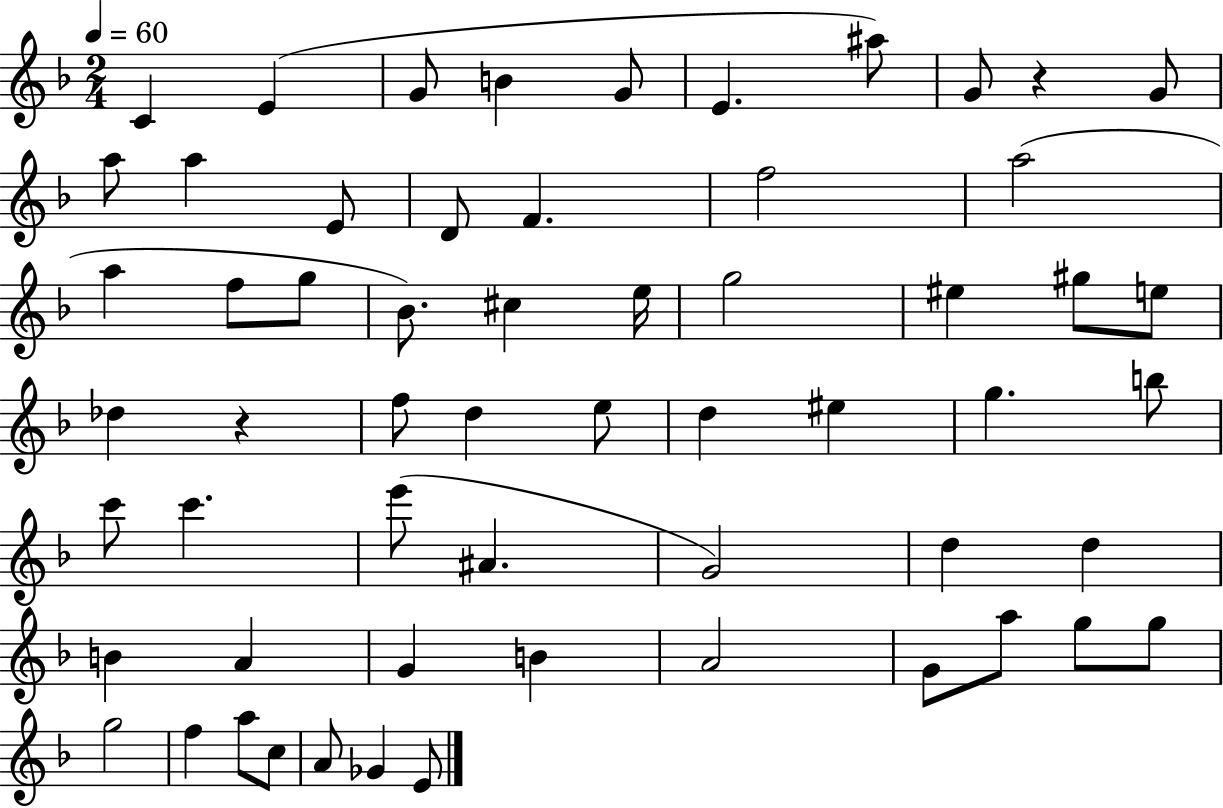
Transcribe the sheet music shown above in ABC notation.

X:1
T:
M:2/4
L:1/8
Q:1/4=60
K:F
C2 (E2 | G =B2 G | E3 ^a) | G z2 G |
a a2 E | D F3 | f4 | (a4 |
a2 f g | B3/2) ^c2 e/2 | g4 | ^e2 ^g =e |
_d2 z2 | f d2 e | d2 ^e2 | g3 =b |
c' c'3 | (e' ^A3 | G4) | d2 d2 |
=B2 A2 | G2 =B2 | A4 | G a g g |
g4 | f2 a c | A _G2 E |]